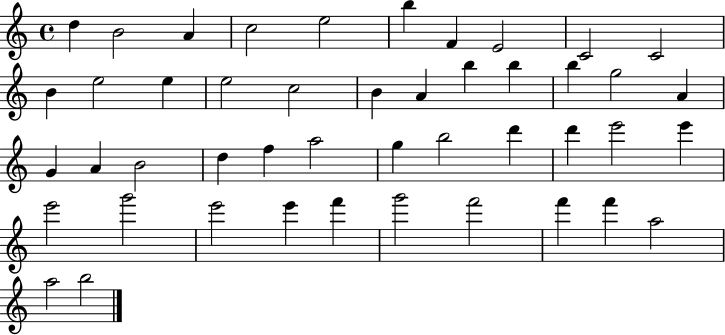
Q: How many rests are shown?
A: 0